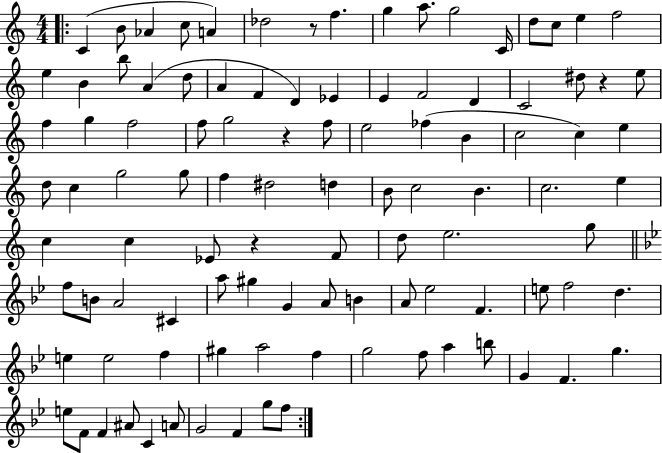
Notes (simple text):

C4/q B4/e Ab4/q C5/e A4/q Db5/h R/e F5/q. G5/q A5/e. G5/h C4/s D5/e C5/e E5/q F5/h E5/q B4/q B5/e A4/q D5/e A4/q F4/q D4/q Eb4/q E4/q F4/h D4/q C4/h D#5/e R/q E5/e F5/q G5/q F5/h F5/e G5/h R/q F5/e E5/h Fb5/q B4/q C5/h C5/q E5/q D5/e C5/q G5/h G5/e F5/q D#5/h D5/q B4/e C5/h B4/q. C5/h. E5/q C5/q C5/q Eb4/e R/q F4/e D5/e E5/h. G5/e F5/e B4/e A4/h C#4/q A5/e G#5/q G4/q A4/e B4/q A4/e Eb5/h F4/q. E5/e F5/h D5/q. E5/q E5/h F5/q G#5/q A5/h F5/q G5/h F5/e A5/q B5/e G4/q F4/q. G5/q. E5/e F4/e F4/q A#4/e C4/q A4/e G4/h F4/q G5/e F5/e